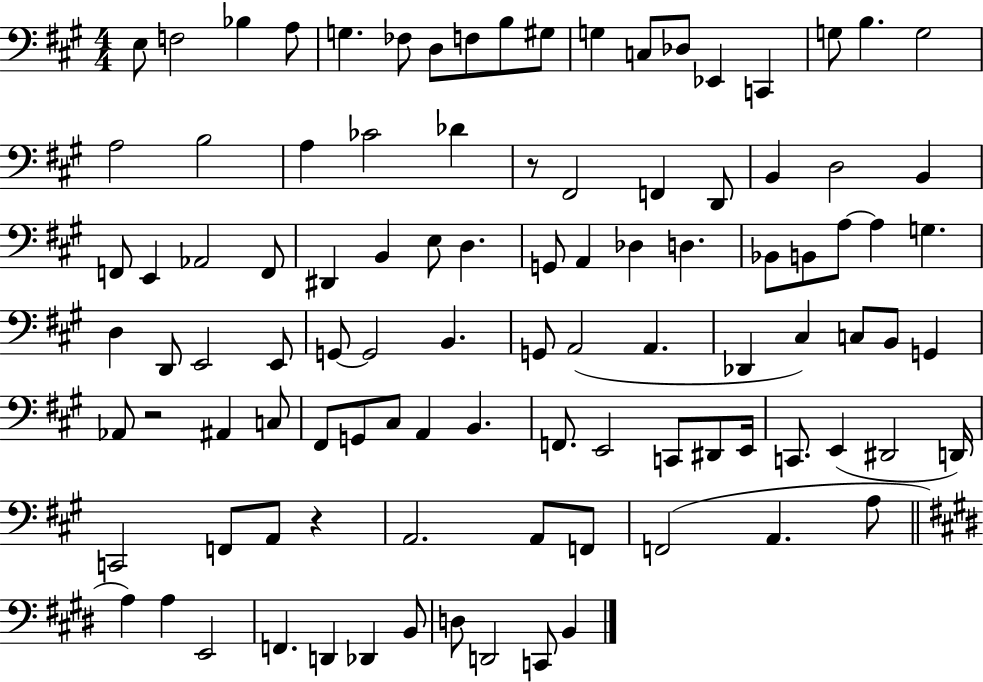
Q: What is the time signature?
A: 4/4